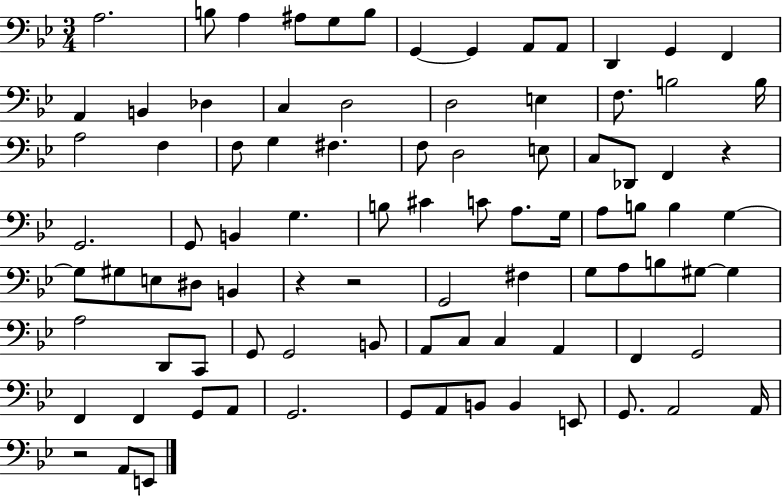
X:1
T:
M:3/4
L:1/8
K:Bb clef=bass
A,6 | =B, A,2 ^A, G, =B, | G,,2- G,,2 A,, A,, | D,,2 G,,2 F,,2 |
A,,2 =B,,2 _D,2 | C,2 D,4 | D,4 =E,2 | F,3/2 =B,4 =B,/2 |
A,4 F,2 | F, G,2 ^F,3 | F, D,4 =E, | C, _D,, F,,2 z2 |
G,,6 | G,, =B,,2 G,3 | =B, ^C2 =C A,3/2 G,/2 | A, =B, =B,2 G,2- |
G, ^G, =E, ^D, =B,,2 | z2 z4 | G,,4 ^F,2 | G, A, =B, ^G,- ^G,2 |
A,4 D,, C,, | G,, G,,4 =B,, | A,, C, C,2 A,,2 | F,,2 G,,4 |
F,,2 F,,2 G,, A,, | G,,6 | G,, A,, =B,, =B,,2 =E,, | G,,3/2 A,,4 A,,/2 |
z4 A,, =E,, |]